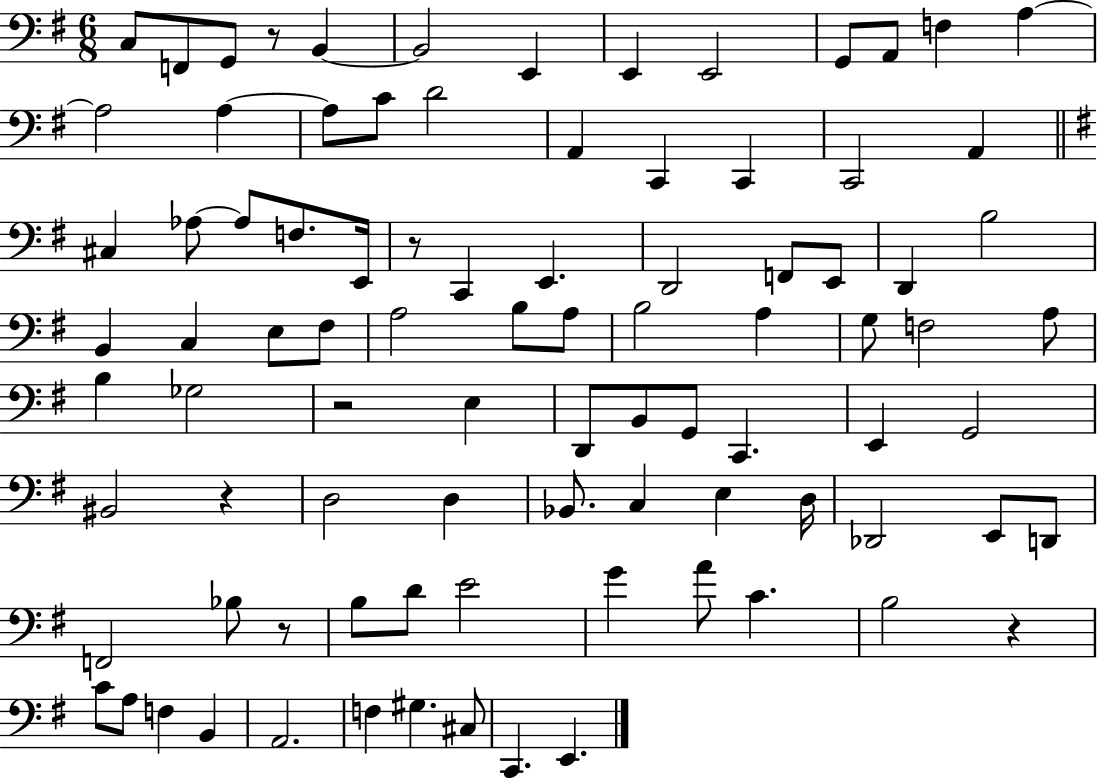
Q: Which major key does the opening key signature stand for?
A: G major